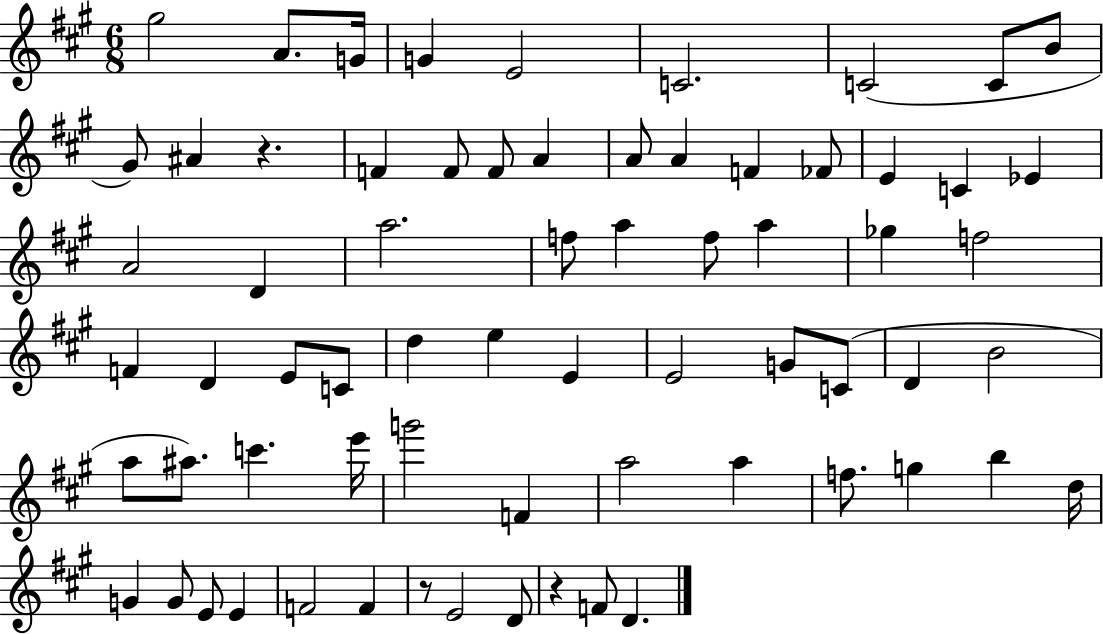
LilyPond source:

{
  \clef treble
  \numericTimeSignature
  \time 6/8
  \key a \major
  gis''2 a'8. g'16 | g'4 e'2 | c'2. | c'2( c'8 b'8 | \break gis'8) ais'4 r4. | f'4 f'8 f'8 a'4 | a'8 a'4 f'4 fes'8 | e'4 c'4 ees'4 | \break a'2 d'4 | a''2. | f''8 a''4 f''8 a''4 | ges''4 f''2 | \break f'4 d'4 e'8 c'8 | d''4 e''4 e'4 | e'2 g'8 c'8( | d'4 b'2 | \break a''8 ais''8.) c'''4. e'''16 | g'''2 f'4 | a''2 a''4 | f''8. g''4 b''4 d''16 | \break g'4 g'8 e'8 e'4 | f'2 f'4 | r8 e'2 d'8 | r4 f'8 d'4. | \break \bar "|."
}